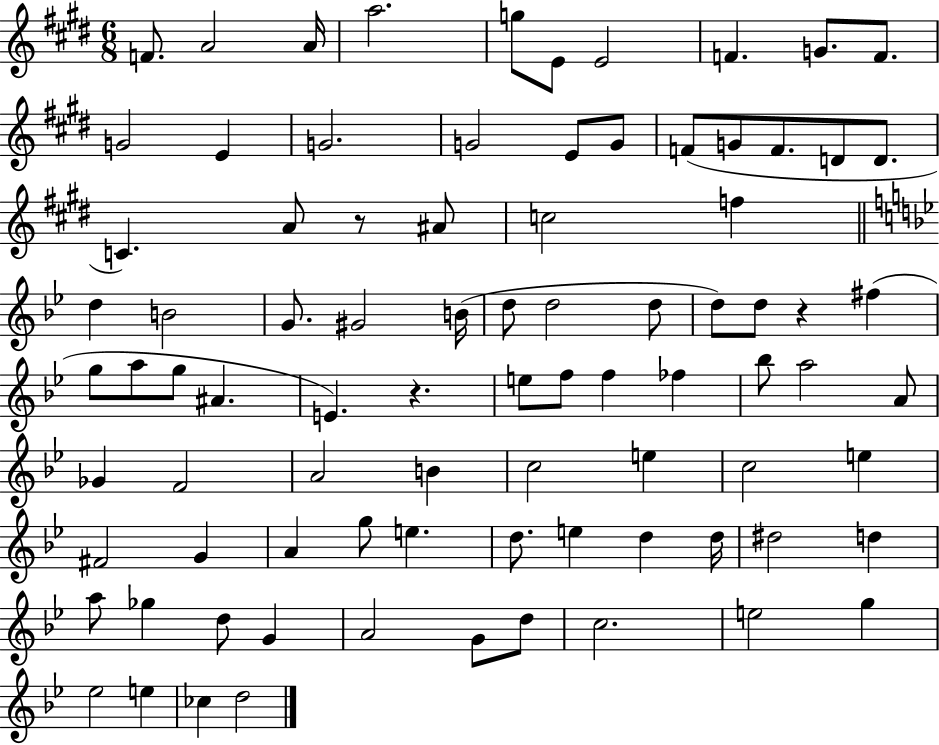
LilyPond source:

{
  \clef treble
  \numericTimeSignature
  \time 6/8
  \key e \major
  f'8. a'2 a'16 | a''2. | g''8 e'8 e'2 | f'4. g'8. f'8. | \break g'2 e'4 | g'2. | g'2 e'8 g'8 | f'8( g'8 f'8. d'8 d'8. | \break c'4.) a'8 r8 ais'8 | c''2 f''4 | \bar "||" \break \key bes \major d''4 b'2 | g'8. gis'2 b'16( | d''8 d''2 d''8 | d''8) d''8 r4 fis''4( | \break g''8 a''8 g''8 ais'4. | e'4.) r4. | e''8 f''8 f''4 fes''4 | bes''8 a''2 a'8 | \break ges'4 f'2 | a'2 b'4 | c''2 e''4 | c''2 e''4 | \break fis'2 g'4 | a'4 g''8 e''4. | d''8. e''4 d''4 d''16 | dis''2 d''4 | \break a''8 ges''4 d''8 g'4 | a'2 g'8 d''8 | c''2. | e''2 g''4 | \break ees''2 e''4 | ces''4 d''2 | \bar "|."
}